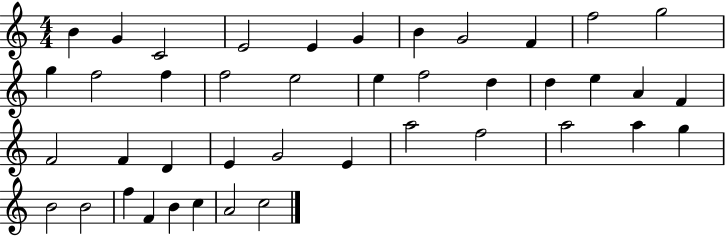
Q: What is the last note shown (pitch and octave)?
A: C5